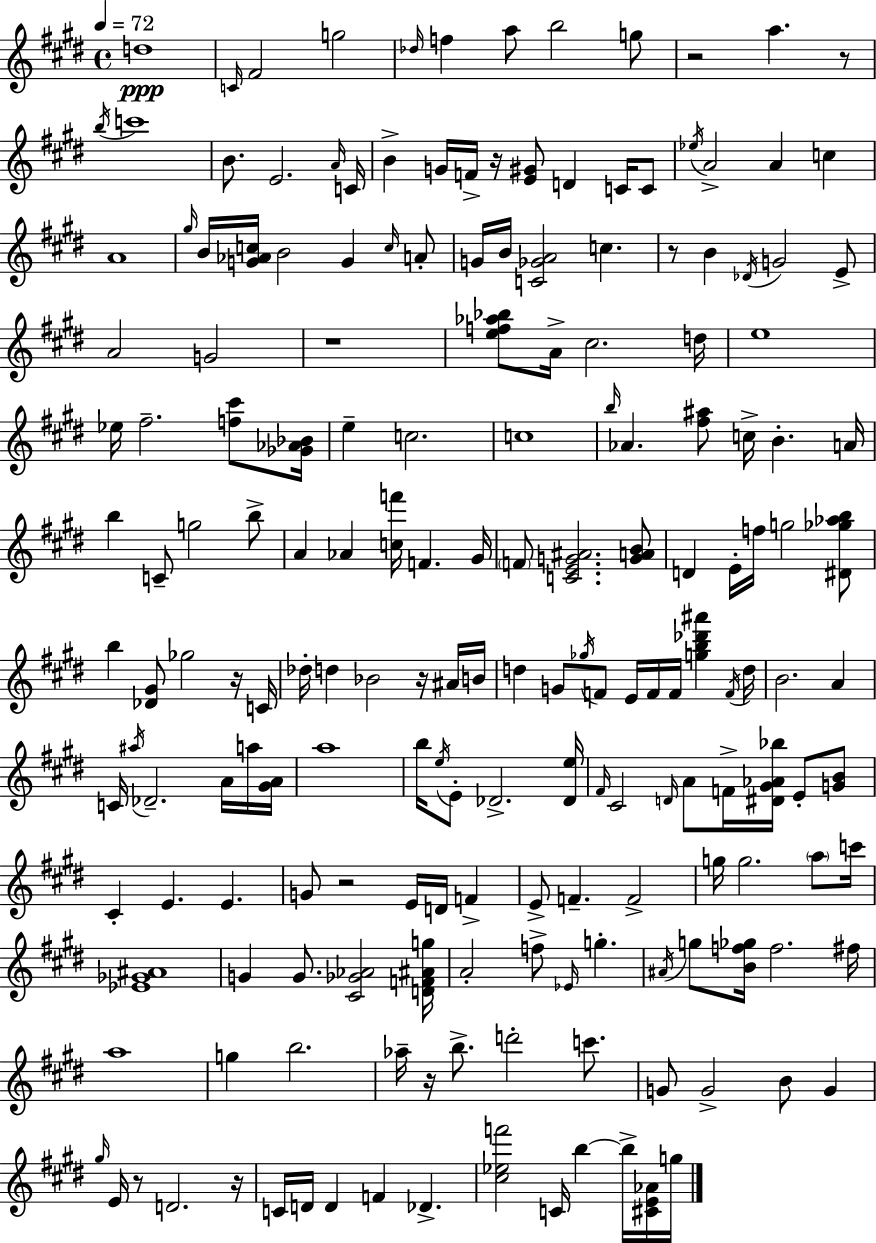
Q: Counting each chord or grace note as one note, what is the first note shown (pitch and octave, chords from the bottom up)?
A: D5